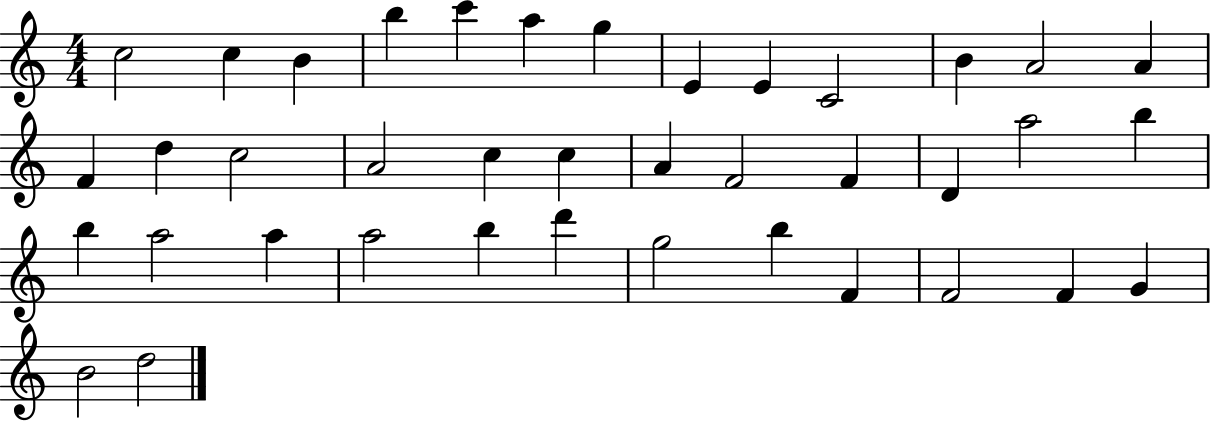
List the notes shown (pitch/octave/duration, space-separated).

C5/h C5/q B4/q B5/q C6/q A5/q G5/q E4/q E4/q C4/h B4/q A4/h A4/q F4/q D5/q C5/h A4/h C5/q C5/q A4/q F4/h F4/q D4/q A5/h B5/q B5/q A5/h A5/q A5/h B5/q D6/q G5/h B5/q F4/q F4/h F4/q G4/q B4/h D5/h